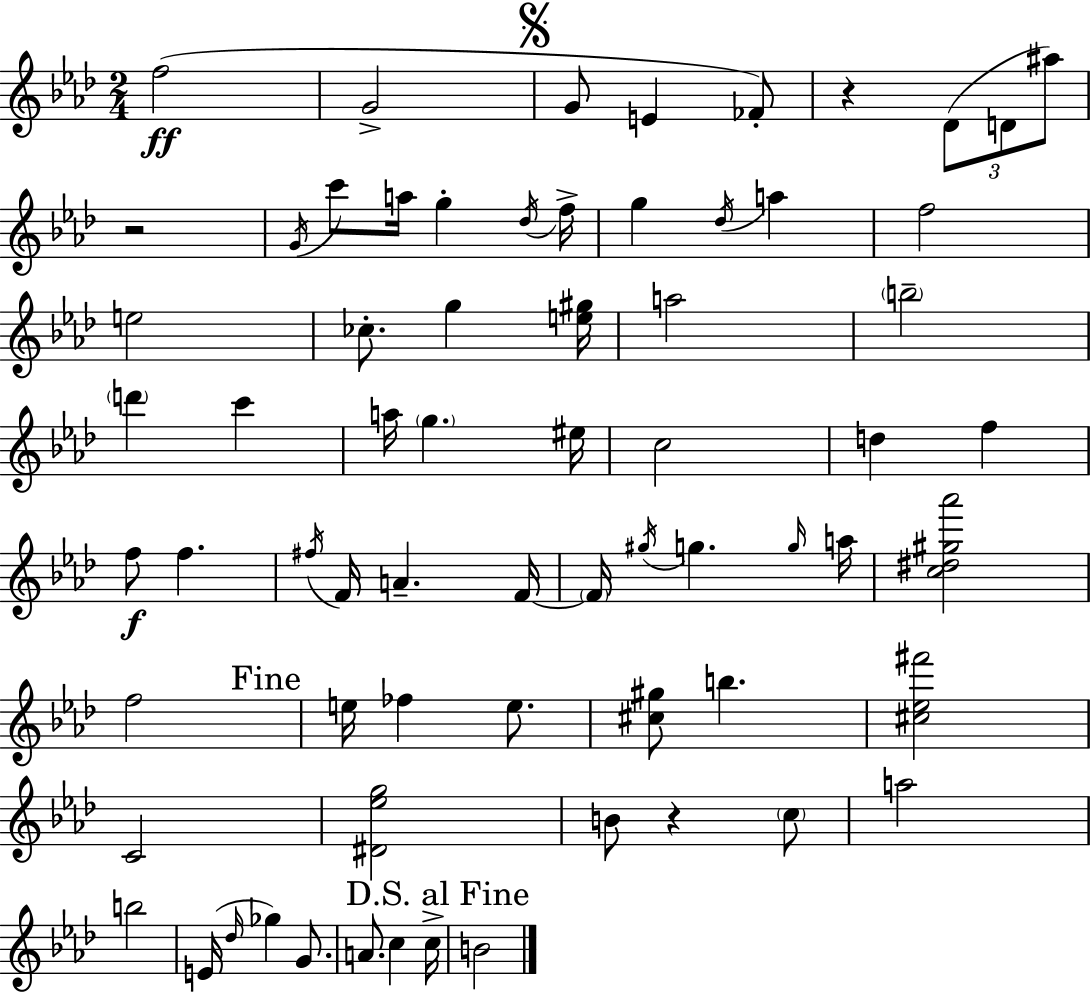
{
  \clef treble
  \numericTimeSignature
  \time 2/4
  \key aes \major
  f''2(\ff | g'2-> | \mark \markup { \musicglyph "scripts.segno" } g'8 e'4 fes'8-.) | r4 \tuplet 3/2 { des'8( d'8 ais''8) } | \break r2 | \acciaccatura { g'16 } c'''8 a''16 g''4-. \acciaccatura { des''16 } f''16-> | g''4 \acciaccatura { des''16 } a''4 | f''2 | \break e''2 | ces''8.-. g''4 <e'' gis''>16 | a''2 | \parenthesize b''2-- | \break \parenthesize d'''4 c'''4 | a''16 \parenthesize g''4. eis''16 | c''2 | d''4 f''4 | \break f''8\f f''4. | \acciaccatura { fis''16 } f'16 a'4.-- f'16~ | \parenthesize f'16 \acciaccatura { gis''16 } g''4. \grace { g''16 } a''16 | <c'' dis'' gis'' aes'''>2 | \break f''2 | \once \override Score.RehearsalMark.break-visibility = #begin-of-line-invisible \once \override Score.RehearsalMark.self-alignment-X = #RIGHT \mark "Fine" e''16 fes''4 e''8. | <cis'' gis''>8 b''4. | <cis'' ees'' fis'''>2 | \break c'2 | <dis' ees'' g''>2 | b'8 r4 \parenthesize c''8 | a''2 | \break b''2 | e'16( \grace { des''16 } ges''4) g'8. | a'8. c''4 c''16-> | b'2 | \break \once \override Score.RehearsalMark.break-visibility = #begin-of-line-invisible \once \override Score.RehearsalMark.self-alignment-X = #RIGHT \mark "D.S. al Fine" \bar "|."
}